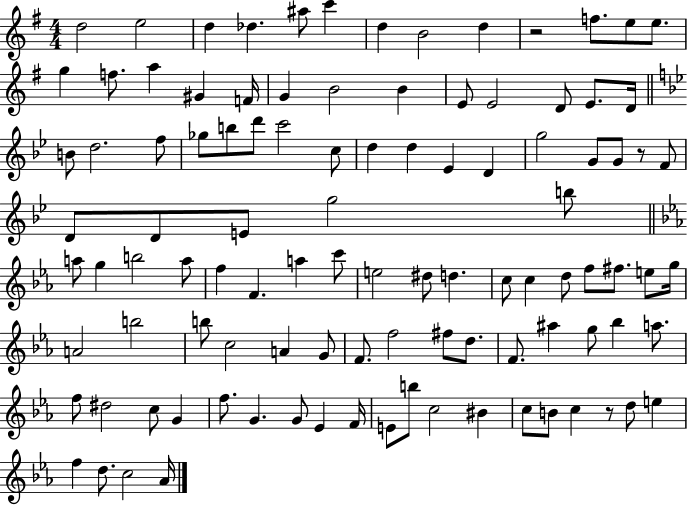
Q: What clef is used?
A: treble